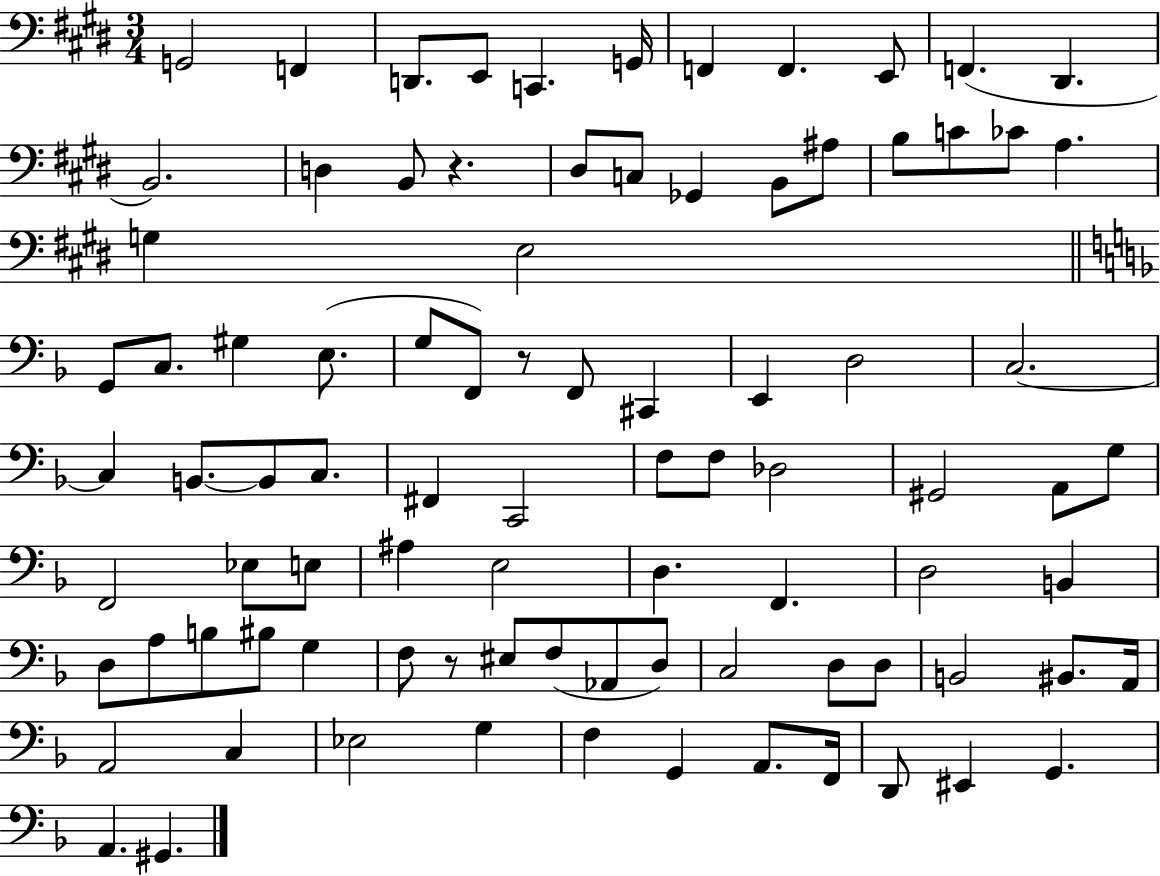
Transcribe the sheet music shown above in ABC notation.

X:1
T:
M:3/4
L:1/8
K:E clef=bass
=G,,4 =F,,2 | =D,,3/2 E,, =C,,3 =G,,/2 | =F,,2 =F,,3 E,, | (=F,,3 D,,3 |
B,,6) | =D,2 B,, z3 | D, =C, _G,,2 B,, ^A, | B, =C _C A,3 |
=G,2 E,4 ||
K:F clef=bass
G,, C,3/2 ^G,2 (E,3/2 | G, F,,) z F,, ^C,,2 | E,,2 D,4 | C,6- |
C,2 =B,,3/2- =B,, C,3/2 | ^F,,2 C,,4 | F, F, _D,4 | ^G,,4 A,, =G, |
F,,4 _E, =E, | ^A,2 E,4 | D,3 F,,3 | D,4 =B,,2 |
D, A, =B, ^B, G,2 | F, z ^E, (F, _A,, D,) | C,4 D, D, | =B,,4 ^B,,3/2 A,,/2 |
A,,4 C,2 | _E,4 G,2 | F,2 G,,2 A,,3/2 F,,/2 | D,, ^E,,2 G,,3 |
A,,3 ^G,,3 |]